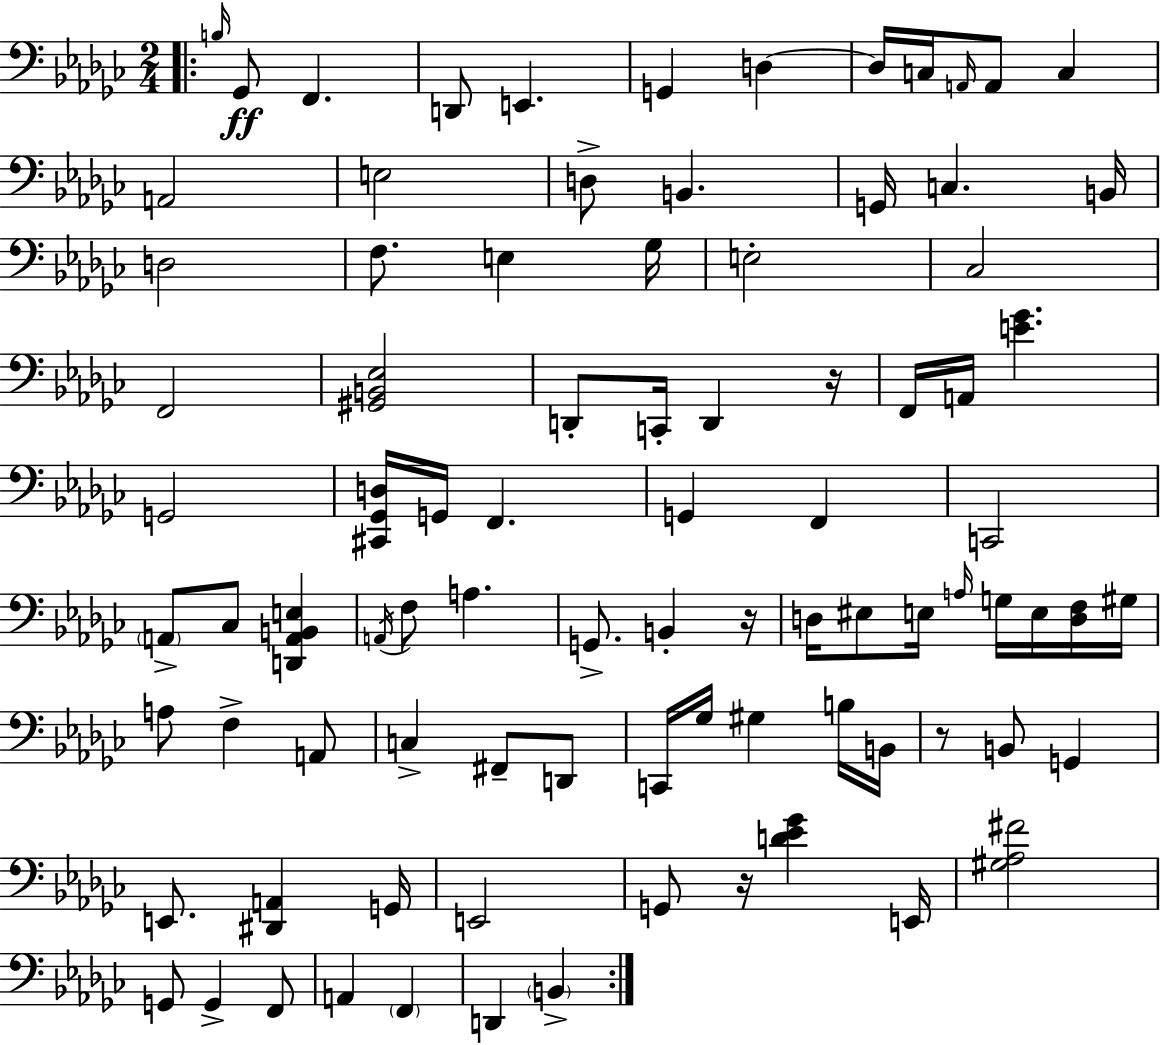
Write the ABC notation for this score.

X:1
T:
M:2/4
L:1/8
K:Ebm clef=bass
|: {=B,/2} !ff!G,, F,,3 | =D,, =E,,3 | =G,,2 =D,2- | =D,/2 =C,/2 {=A,,/2} =A,, =C,2 |
=A,,4 | =E,4 | !accent!=D, =B,,3 | =G,,/2 =C,3 =B,,/2 |
=D,4 | F,3/2 =E,2 G,/2 | .=E,4 | C,4 |
F,,4 | [^G,,=B,,E,]4 | .=D,, .=C,,/2 =D,,2 z/2 | F,,/2 =A,,/2 [=EG]3 |
=G,,4 | [^C,,G,,=D,]/2 =G,,/2 F,,3 | =G,,2 F,,2 | =C,,4 |
!accent!=A,, C, [=D,,=A,,=B,,=E,]2 | {/=A,,/2} F, =A,3 | !accent!=G,,3/2 .=B,,2 z/2 | =D,/2 ^E, =E,/2 {=A,/2} =G,/2 =E,/2 [=D,F,]/2 ^G,/2 |
=A, !accent!F,2 =A,, | !accent!=C,2 !tenuto!^F,, =D,, | =C,,/2 G,/2 ^G,2 =B,/2 =B,,/2 | z =B,, =G,,2 |
=E,,3/2 [^D,,=A,,]2 =G,,/2 | =E,,4 | =G,, z/2 [=DE_G]2 =E,,/2 | [^G,A,^F]4 |
=G,, !accent!=G,,2 F,, | =A,,2 F,,2 | =D,,2 !accent!=B,,2 :|